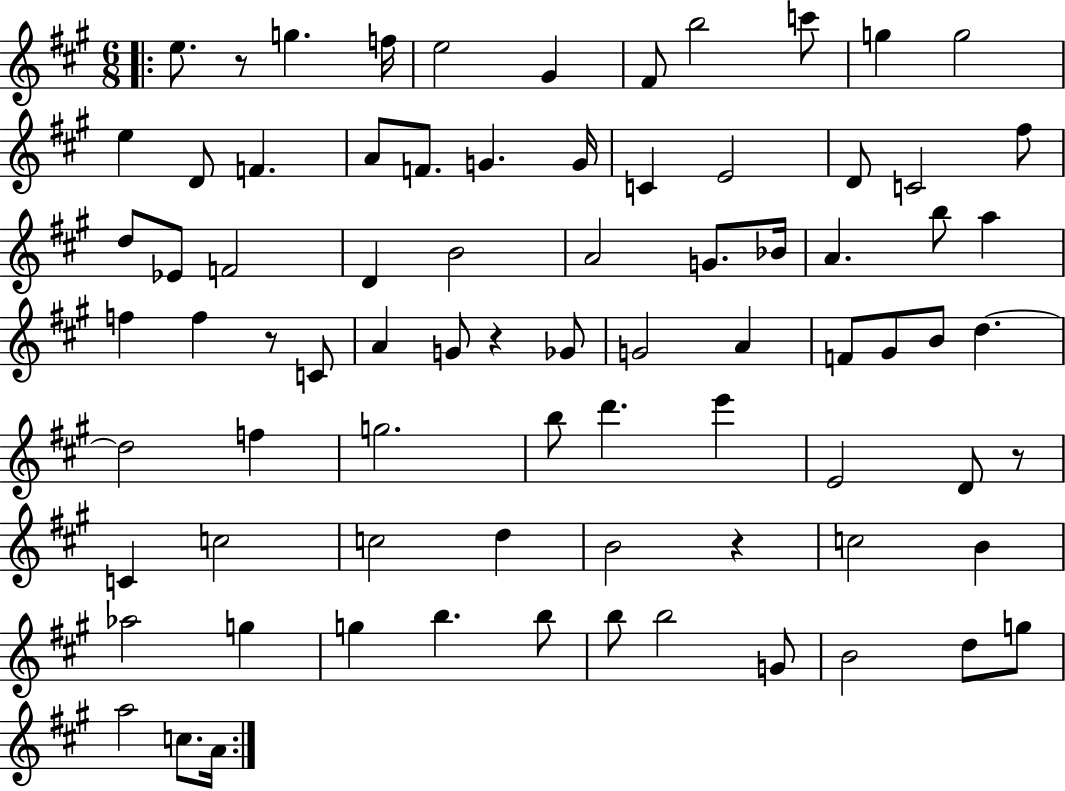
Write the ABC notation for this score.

X:1
T:
M:6/8
L:1/8
K:A
|: e3/2 z =g3 =f/2 | e4 G2 | F b4 =c' | =g2 =g4 |
e2 D =F3 | A =F3/2 =G3 =G/2 | =C2 E4 | D =C4 f |
d _E =F4 | D2 B4 | A4 =G3/2 _B/2 | A3 b a2 |
=f2 =f2 z =C | A2 =G z2 _G | =G4 A2 | =F G B d3- |
d4 =f2 | =g6 | b d'3 e'2 | E4 D z |
=C2 =c4 | =c4 d2 | B4 z2 | =c4 B2 |
_a4 =g2 | =g2 b3 b | b b4 =G | B4 d =g |
a4 =c3/2 A/2 :|